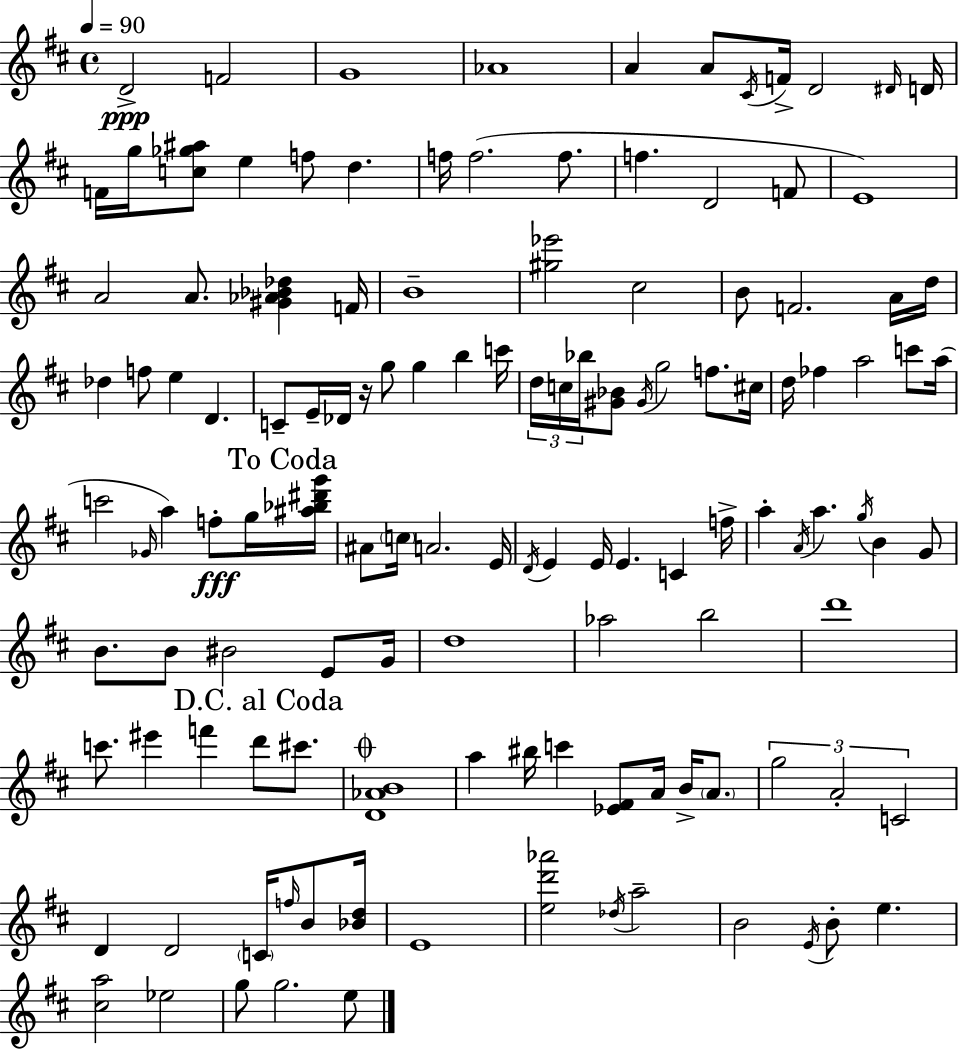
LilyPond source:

{
  \clef treble
  \time 4/4
  \defaultTimeSignature
  \key d \major
  \tempo 4 = 90
  d'2->\ppp f'2 | g'1 | aes'1 | a'4 a'8 \acciaccatura { cis'16 } f'16-> d'2 \grace { dis'16 } d'16 | \break f'16 g''16 <c'' ges'' ais''>8 e''4 f''8 d''4. | f''16 f''2.( f''8. | f''4. d'2 f'8 | e'1) | \break a'2 a'8. <gis' aes' bes' des''>4 f'16 | b'1-- | <gis'' ees'''>2 cis''2 | b'8 f'2. a'16 d''16 | \break des''4 f''8 e''4 d'4. | c'8-- e'16-- des'16 r16 g''8 g''4 b''4 c'''16 | \tuplet 3/2 { d''16 c''16 bes''16 } <gis' bes'>8 \acciaccatura { gis'16 } g''2 f''8. cis''16 | d''16 fes''4 a''2 c'''8 a''16( | \break c'''2 \grace { ges'16 }) a''4 f''8-.\fff g''16 <ais'' bes'' dis''' g'''>16 | \once \override Score.RehearsalMark.break-visibility = #begin-of-line-invisible \once \override Score.RehearsalMark.self-alignment-X = #RIGHT \mark "To Coda" ais'8 \parenthesize c''16 a'2. e'16 | \acciaccatura { d'16 } e'4 e'16 e'4. c'4 f''16-> | a''4-. \acciaccatura { a'16 } a''4. \acciaccatura { g''16 } b'4 g'8 | \break b'8. b'8 bis'2 e'8 g'16 | d''1 | aes''2 b''2 | d'''1 | \break c'''8. eis'''4 f'''4 d'''8 cis'''8. | \once \override Score.RehearsalMark.break-visibility = #begin-of-line-invisible \once \override Score.RehearsalMark.self-alignment-X = #RIGHT \mark "D.C. al Coda" <>^\markup { \musicglyph "scripts.coda" } <d' aes' b'>1 | a''4 bis''16 c'''4 <ees' fis'>8 a'16 b'16-> \parenthesize a'8. | \tuplet 3/2 { g''2 a'2-. c'2 } | \break d'4 d'2 \parenthesize c'16 \grace { f''16 } b'8 <bes' d''>16 | e'1 | <e'' d''' aes'''>2 \acciaccatura { des''16 } a''2-- | b'2 \acciaccatura { e'16 } b'8-. e''4. | \break <cis'' a''>2 ees''2 | g''8 g''2. e''8 | \bar "|."
}